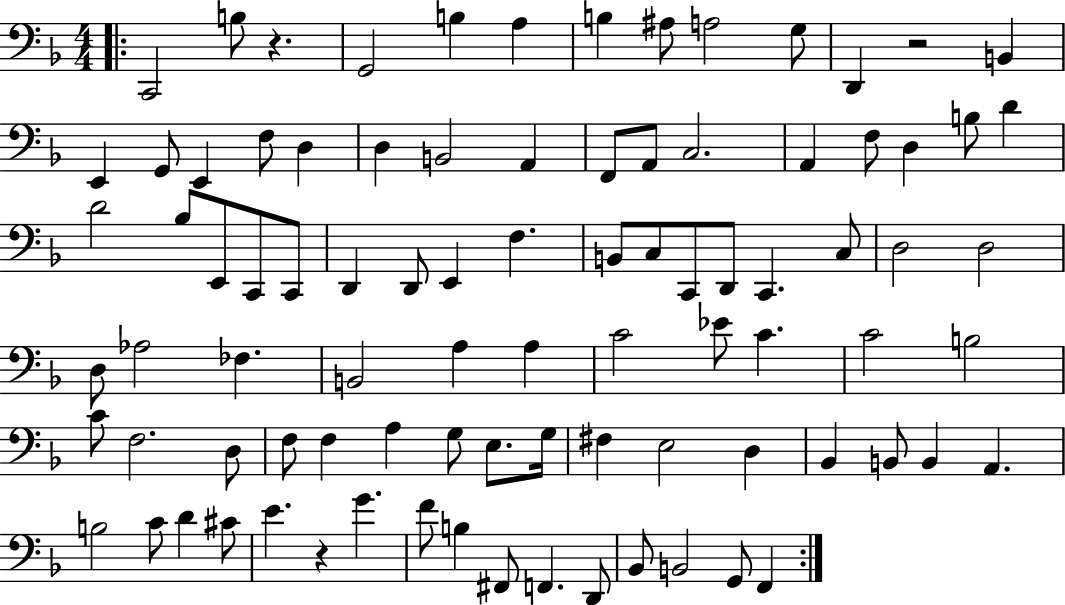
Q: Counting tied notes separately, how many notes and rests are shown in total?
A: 89